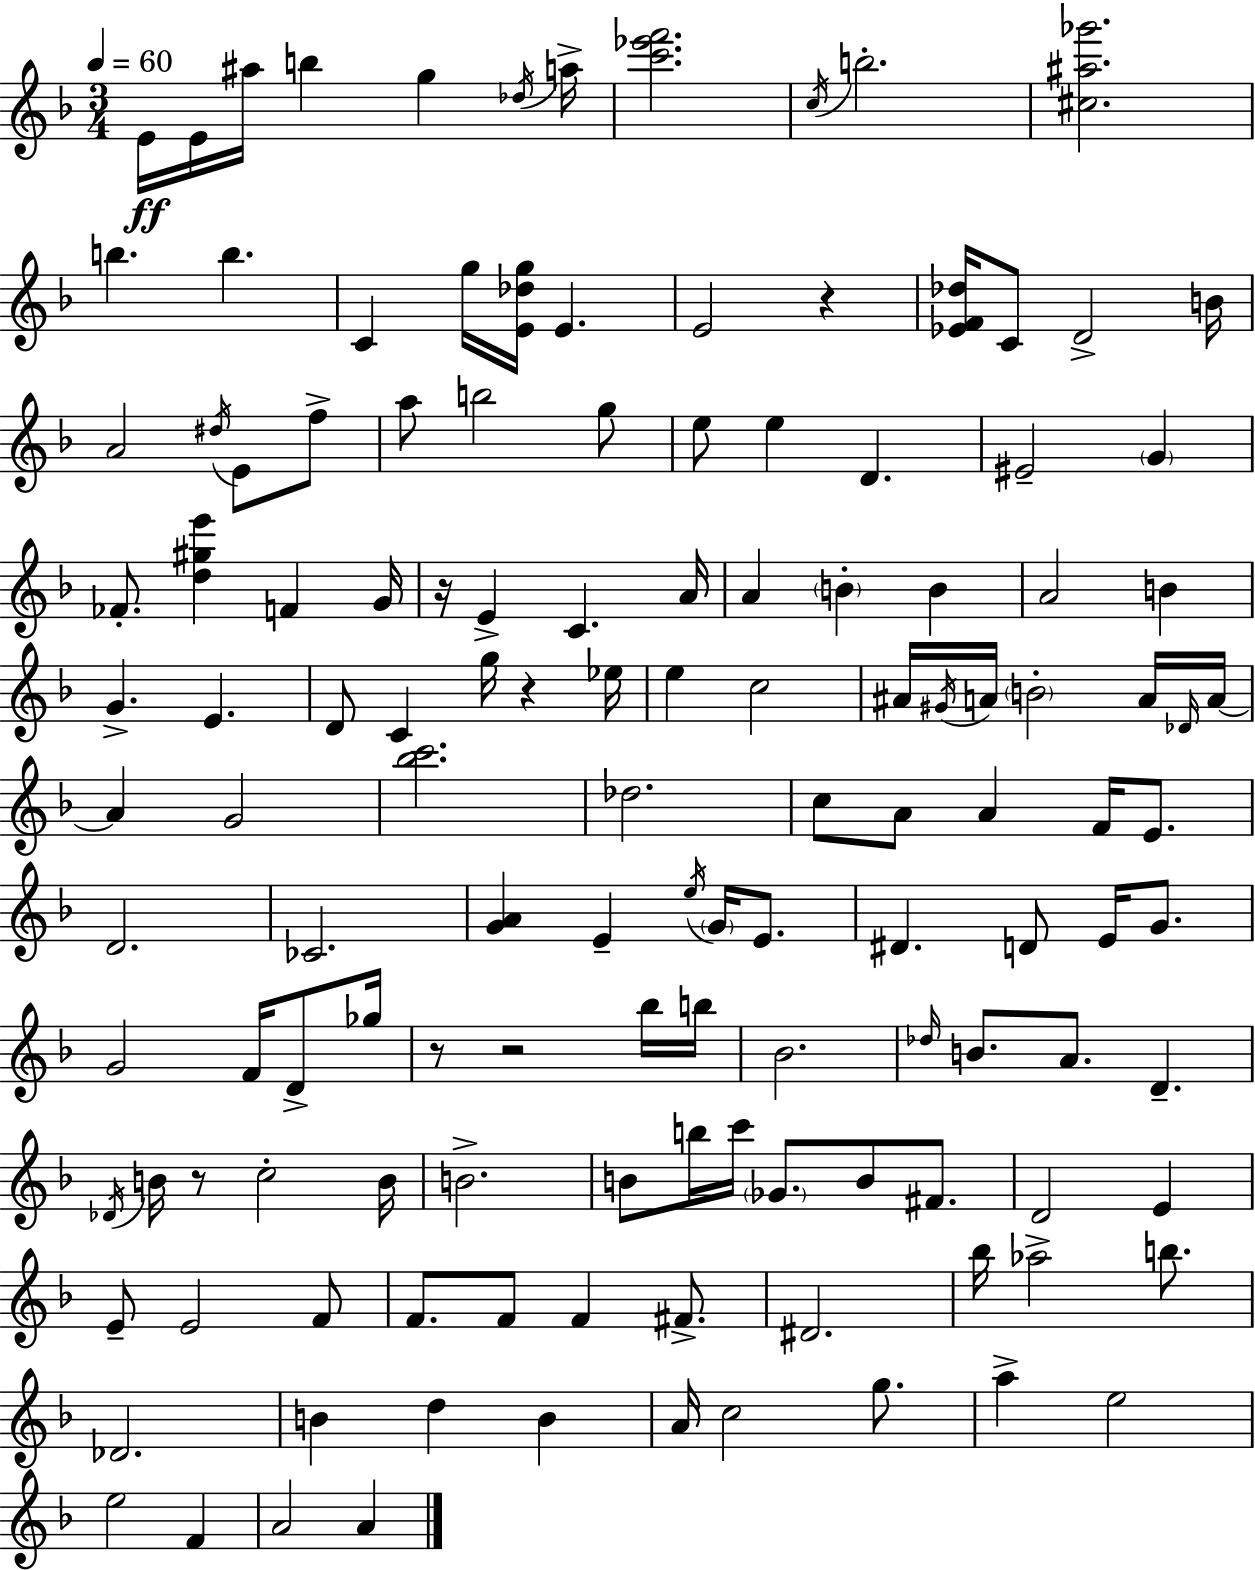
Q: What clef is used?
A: treble